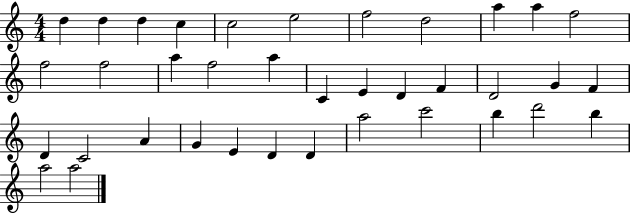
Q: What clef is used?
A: treble